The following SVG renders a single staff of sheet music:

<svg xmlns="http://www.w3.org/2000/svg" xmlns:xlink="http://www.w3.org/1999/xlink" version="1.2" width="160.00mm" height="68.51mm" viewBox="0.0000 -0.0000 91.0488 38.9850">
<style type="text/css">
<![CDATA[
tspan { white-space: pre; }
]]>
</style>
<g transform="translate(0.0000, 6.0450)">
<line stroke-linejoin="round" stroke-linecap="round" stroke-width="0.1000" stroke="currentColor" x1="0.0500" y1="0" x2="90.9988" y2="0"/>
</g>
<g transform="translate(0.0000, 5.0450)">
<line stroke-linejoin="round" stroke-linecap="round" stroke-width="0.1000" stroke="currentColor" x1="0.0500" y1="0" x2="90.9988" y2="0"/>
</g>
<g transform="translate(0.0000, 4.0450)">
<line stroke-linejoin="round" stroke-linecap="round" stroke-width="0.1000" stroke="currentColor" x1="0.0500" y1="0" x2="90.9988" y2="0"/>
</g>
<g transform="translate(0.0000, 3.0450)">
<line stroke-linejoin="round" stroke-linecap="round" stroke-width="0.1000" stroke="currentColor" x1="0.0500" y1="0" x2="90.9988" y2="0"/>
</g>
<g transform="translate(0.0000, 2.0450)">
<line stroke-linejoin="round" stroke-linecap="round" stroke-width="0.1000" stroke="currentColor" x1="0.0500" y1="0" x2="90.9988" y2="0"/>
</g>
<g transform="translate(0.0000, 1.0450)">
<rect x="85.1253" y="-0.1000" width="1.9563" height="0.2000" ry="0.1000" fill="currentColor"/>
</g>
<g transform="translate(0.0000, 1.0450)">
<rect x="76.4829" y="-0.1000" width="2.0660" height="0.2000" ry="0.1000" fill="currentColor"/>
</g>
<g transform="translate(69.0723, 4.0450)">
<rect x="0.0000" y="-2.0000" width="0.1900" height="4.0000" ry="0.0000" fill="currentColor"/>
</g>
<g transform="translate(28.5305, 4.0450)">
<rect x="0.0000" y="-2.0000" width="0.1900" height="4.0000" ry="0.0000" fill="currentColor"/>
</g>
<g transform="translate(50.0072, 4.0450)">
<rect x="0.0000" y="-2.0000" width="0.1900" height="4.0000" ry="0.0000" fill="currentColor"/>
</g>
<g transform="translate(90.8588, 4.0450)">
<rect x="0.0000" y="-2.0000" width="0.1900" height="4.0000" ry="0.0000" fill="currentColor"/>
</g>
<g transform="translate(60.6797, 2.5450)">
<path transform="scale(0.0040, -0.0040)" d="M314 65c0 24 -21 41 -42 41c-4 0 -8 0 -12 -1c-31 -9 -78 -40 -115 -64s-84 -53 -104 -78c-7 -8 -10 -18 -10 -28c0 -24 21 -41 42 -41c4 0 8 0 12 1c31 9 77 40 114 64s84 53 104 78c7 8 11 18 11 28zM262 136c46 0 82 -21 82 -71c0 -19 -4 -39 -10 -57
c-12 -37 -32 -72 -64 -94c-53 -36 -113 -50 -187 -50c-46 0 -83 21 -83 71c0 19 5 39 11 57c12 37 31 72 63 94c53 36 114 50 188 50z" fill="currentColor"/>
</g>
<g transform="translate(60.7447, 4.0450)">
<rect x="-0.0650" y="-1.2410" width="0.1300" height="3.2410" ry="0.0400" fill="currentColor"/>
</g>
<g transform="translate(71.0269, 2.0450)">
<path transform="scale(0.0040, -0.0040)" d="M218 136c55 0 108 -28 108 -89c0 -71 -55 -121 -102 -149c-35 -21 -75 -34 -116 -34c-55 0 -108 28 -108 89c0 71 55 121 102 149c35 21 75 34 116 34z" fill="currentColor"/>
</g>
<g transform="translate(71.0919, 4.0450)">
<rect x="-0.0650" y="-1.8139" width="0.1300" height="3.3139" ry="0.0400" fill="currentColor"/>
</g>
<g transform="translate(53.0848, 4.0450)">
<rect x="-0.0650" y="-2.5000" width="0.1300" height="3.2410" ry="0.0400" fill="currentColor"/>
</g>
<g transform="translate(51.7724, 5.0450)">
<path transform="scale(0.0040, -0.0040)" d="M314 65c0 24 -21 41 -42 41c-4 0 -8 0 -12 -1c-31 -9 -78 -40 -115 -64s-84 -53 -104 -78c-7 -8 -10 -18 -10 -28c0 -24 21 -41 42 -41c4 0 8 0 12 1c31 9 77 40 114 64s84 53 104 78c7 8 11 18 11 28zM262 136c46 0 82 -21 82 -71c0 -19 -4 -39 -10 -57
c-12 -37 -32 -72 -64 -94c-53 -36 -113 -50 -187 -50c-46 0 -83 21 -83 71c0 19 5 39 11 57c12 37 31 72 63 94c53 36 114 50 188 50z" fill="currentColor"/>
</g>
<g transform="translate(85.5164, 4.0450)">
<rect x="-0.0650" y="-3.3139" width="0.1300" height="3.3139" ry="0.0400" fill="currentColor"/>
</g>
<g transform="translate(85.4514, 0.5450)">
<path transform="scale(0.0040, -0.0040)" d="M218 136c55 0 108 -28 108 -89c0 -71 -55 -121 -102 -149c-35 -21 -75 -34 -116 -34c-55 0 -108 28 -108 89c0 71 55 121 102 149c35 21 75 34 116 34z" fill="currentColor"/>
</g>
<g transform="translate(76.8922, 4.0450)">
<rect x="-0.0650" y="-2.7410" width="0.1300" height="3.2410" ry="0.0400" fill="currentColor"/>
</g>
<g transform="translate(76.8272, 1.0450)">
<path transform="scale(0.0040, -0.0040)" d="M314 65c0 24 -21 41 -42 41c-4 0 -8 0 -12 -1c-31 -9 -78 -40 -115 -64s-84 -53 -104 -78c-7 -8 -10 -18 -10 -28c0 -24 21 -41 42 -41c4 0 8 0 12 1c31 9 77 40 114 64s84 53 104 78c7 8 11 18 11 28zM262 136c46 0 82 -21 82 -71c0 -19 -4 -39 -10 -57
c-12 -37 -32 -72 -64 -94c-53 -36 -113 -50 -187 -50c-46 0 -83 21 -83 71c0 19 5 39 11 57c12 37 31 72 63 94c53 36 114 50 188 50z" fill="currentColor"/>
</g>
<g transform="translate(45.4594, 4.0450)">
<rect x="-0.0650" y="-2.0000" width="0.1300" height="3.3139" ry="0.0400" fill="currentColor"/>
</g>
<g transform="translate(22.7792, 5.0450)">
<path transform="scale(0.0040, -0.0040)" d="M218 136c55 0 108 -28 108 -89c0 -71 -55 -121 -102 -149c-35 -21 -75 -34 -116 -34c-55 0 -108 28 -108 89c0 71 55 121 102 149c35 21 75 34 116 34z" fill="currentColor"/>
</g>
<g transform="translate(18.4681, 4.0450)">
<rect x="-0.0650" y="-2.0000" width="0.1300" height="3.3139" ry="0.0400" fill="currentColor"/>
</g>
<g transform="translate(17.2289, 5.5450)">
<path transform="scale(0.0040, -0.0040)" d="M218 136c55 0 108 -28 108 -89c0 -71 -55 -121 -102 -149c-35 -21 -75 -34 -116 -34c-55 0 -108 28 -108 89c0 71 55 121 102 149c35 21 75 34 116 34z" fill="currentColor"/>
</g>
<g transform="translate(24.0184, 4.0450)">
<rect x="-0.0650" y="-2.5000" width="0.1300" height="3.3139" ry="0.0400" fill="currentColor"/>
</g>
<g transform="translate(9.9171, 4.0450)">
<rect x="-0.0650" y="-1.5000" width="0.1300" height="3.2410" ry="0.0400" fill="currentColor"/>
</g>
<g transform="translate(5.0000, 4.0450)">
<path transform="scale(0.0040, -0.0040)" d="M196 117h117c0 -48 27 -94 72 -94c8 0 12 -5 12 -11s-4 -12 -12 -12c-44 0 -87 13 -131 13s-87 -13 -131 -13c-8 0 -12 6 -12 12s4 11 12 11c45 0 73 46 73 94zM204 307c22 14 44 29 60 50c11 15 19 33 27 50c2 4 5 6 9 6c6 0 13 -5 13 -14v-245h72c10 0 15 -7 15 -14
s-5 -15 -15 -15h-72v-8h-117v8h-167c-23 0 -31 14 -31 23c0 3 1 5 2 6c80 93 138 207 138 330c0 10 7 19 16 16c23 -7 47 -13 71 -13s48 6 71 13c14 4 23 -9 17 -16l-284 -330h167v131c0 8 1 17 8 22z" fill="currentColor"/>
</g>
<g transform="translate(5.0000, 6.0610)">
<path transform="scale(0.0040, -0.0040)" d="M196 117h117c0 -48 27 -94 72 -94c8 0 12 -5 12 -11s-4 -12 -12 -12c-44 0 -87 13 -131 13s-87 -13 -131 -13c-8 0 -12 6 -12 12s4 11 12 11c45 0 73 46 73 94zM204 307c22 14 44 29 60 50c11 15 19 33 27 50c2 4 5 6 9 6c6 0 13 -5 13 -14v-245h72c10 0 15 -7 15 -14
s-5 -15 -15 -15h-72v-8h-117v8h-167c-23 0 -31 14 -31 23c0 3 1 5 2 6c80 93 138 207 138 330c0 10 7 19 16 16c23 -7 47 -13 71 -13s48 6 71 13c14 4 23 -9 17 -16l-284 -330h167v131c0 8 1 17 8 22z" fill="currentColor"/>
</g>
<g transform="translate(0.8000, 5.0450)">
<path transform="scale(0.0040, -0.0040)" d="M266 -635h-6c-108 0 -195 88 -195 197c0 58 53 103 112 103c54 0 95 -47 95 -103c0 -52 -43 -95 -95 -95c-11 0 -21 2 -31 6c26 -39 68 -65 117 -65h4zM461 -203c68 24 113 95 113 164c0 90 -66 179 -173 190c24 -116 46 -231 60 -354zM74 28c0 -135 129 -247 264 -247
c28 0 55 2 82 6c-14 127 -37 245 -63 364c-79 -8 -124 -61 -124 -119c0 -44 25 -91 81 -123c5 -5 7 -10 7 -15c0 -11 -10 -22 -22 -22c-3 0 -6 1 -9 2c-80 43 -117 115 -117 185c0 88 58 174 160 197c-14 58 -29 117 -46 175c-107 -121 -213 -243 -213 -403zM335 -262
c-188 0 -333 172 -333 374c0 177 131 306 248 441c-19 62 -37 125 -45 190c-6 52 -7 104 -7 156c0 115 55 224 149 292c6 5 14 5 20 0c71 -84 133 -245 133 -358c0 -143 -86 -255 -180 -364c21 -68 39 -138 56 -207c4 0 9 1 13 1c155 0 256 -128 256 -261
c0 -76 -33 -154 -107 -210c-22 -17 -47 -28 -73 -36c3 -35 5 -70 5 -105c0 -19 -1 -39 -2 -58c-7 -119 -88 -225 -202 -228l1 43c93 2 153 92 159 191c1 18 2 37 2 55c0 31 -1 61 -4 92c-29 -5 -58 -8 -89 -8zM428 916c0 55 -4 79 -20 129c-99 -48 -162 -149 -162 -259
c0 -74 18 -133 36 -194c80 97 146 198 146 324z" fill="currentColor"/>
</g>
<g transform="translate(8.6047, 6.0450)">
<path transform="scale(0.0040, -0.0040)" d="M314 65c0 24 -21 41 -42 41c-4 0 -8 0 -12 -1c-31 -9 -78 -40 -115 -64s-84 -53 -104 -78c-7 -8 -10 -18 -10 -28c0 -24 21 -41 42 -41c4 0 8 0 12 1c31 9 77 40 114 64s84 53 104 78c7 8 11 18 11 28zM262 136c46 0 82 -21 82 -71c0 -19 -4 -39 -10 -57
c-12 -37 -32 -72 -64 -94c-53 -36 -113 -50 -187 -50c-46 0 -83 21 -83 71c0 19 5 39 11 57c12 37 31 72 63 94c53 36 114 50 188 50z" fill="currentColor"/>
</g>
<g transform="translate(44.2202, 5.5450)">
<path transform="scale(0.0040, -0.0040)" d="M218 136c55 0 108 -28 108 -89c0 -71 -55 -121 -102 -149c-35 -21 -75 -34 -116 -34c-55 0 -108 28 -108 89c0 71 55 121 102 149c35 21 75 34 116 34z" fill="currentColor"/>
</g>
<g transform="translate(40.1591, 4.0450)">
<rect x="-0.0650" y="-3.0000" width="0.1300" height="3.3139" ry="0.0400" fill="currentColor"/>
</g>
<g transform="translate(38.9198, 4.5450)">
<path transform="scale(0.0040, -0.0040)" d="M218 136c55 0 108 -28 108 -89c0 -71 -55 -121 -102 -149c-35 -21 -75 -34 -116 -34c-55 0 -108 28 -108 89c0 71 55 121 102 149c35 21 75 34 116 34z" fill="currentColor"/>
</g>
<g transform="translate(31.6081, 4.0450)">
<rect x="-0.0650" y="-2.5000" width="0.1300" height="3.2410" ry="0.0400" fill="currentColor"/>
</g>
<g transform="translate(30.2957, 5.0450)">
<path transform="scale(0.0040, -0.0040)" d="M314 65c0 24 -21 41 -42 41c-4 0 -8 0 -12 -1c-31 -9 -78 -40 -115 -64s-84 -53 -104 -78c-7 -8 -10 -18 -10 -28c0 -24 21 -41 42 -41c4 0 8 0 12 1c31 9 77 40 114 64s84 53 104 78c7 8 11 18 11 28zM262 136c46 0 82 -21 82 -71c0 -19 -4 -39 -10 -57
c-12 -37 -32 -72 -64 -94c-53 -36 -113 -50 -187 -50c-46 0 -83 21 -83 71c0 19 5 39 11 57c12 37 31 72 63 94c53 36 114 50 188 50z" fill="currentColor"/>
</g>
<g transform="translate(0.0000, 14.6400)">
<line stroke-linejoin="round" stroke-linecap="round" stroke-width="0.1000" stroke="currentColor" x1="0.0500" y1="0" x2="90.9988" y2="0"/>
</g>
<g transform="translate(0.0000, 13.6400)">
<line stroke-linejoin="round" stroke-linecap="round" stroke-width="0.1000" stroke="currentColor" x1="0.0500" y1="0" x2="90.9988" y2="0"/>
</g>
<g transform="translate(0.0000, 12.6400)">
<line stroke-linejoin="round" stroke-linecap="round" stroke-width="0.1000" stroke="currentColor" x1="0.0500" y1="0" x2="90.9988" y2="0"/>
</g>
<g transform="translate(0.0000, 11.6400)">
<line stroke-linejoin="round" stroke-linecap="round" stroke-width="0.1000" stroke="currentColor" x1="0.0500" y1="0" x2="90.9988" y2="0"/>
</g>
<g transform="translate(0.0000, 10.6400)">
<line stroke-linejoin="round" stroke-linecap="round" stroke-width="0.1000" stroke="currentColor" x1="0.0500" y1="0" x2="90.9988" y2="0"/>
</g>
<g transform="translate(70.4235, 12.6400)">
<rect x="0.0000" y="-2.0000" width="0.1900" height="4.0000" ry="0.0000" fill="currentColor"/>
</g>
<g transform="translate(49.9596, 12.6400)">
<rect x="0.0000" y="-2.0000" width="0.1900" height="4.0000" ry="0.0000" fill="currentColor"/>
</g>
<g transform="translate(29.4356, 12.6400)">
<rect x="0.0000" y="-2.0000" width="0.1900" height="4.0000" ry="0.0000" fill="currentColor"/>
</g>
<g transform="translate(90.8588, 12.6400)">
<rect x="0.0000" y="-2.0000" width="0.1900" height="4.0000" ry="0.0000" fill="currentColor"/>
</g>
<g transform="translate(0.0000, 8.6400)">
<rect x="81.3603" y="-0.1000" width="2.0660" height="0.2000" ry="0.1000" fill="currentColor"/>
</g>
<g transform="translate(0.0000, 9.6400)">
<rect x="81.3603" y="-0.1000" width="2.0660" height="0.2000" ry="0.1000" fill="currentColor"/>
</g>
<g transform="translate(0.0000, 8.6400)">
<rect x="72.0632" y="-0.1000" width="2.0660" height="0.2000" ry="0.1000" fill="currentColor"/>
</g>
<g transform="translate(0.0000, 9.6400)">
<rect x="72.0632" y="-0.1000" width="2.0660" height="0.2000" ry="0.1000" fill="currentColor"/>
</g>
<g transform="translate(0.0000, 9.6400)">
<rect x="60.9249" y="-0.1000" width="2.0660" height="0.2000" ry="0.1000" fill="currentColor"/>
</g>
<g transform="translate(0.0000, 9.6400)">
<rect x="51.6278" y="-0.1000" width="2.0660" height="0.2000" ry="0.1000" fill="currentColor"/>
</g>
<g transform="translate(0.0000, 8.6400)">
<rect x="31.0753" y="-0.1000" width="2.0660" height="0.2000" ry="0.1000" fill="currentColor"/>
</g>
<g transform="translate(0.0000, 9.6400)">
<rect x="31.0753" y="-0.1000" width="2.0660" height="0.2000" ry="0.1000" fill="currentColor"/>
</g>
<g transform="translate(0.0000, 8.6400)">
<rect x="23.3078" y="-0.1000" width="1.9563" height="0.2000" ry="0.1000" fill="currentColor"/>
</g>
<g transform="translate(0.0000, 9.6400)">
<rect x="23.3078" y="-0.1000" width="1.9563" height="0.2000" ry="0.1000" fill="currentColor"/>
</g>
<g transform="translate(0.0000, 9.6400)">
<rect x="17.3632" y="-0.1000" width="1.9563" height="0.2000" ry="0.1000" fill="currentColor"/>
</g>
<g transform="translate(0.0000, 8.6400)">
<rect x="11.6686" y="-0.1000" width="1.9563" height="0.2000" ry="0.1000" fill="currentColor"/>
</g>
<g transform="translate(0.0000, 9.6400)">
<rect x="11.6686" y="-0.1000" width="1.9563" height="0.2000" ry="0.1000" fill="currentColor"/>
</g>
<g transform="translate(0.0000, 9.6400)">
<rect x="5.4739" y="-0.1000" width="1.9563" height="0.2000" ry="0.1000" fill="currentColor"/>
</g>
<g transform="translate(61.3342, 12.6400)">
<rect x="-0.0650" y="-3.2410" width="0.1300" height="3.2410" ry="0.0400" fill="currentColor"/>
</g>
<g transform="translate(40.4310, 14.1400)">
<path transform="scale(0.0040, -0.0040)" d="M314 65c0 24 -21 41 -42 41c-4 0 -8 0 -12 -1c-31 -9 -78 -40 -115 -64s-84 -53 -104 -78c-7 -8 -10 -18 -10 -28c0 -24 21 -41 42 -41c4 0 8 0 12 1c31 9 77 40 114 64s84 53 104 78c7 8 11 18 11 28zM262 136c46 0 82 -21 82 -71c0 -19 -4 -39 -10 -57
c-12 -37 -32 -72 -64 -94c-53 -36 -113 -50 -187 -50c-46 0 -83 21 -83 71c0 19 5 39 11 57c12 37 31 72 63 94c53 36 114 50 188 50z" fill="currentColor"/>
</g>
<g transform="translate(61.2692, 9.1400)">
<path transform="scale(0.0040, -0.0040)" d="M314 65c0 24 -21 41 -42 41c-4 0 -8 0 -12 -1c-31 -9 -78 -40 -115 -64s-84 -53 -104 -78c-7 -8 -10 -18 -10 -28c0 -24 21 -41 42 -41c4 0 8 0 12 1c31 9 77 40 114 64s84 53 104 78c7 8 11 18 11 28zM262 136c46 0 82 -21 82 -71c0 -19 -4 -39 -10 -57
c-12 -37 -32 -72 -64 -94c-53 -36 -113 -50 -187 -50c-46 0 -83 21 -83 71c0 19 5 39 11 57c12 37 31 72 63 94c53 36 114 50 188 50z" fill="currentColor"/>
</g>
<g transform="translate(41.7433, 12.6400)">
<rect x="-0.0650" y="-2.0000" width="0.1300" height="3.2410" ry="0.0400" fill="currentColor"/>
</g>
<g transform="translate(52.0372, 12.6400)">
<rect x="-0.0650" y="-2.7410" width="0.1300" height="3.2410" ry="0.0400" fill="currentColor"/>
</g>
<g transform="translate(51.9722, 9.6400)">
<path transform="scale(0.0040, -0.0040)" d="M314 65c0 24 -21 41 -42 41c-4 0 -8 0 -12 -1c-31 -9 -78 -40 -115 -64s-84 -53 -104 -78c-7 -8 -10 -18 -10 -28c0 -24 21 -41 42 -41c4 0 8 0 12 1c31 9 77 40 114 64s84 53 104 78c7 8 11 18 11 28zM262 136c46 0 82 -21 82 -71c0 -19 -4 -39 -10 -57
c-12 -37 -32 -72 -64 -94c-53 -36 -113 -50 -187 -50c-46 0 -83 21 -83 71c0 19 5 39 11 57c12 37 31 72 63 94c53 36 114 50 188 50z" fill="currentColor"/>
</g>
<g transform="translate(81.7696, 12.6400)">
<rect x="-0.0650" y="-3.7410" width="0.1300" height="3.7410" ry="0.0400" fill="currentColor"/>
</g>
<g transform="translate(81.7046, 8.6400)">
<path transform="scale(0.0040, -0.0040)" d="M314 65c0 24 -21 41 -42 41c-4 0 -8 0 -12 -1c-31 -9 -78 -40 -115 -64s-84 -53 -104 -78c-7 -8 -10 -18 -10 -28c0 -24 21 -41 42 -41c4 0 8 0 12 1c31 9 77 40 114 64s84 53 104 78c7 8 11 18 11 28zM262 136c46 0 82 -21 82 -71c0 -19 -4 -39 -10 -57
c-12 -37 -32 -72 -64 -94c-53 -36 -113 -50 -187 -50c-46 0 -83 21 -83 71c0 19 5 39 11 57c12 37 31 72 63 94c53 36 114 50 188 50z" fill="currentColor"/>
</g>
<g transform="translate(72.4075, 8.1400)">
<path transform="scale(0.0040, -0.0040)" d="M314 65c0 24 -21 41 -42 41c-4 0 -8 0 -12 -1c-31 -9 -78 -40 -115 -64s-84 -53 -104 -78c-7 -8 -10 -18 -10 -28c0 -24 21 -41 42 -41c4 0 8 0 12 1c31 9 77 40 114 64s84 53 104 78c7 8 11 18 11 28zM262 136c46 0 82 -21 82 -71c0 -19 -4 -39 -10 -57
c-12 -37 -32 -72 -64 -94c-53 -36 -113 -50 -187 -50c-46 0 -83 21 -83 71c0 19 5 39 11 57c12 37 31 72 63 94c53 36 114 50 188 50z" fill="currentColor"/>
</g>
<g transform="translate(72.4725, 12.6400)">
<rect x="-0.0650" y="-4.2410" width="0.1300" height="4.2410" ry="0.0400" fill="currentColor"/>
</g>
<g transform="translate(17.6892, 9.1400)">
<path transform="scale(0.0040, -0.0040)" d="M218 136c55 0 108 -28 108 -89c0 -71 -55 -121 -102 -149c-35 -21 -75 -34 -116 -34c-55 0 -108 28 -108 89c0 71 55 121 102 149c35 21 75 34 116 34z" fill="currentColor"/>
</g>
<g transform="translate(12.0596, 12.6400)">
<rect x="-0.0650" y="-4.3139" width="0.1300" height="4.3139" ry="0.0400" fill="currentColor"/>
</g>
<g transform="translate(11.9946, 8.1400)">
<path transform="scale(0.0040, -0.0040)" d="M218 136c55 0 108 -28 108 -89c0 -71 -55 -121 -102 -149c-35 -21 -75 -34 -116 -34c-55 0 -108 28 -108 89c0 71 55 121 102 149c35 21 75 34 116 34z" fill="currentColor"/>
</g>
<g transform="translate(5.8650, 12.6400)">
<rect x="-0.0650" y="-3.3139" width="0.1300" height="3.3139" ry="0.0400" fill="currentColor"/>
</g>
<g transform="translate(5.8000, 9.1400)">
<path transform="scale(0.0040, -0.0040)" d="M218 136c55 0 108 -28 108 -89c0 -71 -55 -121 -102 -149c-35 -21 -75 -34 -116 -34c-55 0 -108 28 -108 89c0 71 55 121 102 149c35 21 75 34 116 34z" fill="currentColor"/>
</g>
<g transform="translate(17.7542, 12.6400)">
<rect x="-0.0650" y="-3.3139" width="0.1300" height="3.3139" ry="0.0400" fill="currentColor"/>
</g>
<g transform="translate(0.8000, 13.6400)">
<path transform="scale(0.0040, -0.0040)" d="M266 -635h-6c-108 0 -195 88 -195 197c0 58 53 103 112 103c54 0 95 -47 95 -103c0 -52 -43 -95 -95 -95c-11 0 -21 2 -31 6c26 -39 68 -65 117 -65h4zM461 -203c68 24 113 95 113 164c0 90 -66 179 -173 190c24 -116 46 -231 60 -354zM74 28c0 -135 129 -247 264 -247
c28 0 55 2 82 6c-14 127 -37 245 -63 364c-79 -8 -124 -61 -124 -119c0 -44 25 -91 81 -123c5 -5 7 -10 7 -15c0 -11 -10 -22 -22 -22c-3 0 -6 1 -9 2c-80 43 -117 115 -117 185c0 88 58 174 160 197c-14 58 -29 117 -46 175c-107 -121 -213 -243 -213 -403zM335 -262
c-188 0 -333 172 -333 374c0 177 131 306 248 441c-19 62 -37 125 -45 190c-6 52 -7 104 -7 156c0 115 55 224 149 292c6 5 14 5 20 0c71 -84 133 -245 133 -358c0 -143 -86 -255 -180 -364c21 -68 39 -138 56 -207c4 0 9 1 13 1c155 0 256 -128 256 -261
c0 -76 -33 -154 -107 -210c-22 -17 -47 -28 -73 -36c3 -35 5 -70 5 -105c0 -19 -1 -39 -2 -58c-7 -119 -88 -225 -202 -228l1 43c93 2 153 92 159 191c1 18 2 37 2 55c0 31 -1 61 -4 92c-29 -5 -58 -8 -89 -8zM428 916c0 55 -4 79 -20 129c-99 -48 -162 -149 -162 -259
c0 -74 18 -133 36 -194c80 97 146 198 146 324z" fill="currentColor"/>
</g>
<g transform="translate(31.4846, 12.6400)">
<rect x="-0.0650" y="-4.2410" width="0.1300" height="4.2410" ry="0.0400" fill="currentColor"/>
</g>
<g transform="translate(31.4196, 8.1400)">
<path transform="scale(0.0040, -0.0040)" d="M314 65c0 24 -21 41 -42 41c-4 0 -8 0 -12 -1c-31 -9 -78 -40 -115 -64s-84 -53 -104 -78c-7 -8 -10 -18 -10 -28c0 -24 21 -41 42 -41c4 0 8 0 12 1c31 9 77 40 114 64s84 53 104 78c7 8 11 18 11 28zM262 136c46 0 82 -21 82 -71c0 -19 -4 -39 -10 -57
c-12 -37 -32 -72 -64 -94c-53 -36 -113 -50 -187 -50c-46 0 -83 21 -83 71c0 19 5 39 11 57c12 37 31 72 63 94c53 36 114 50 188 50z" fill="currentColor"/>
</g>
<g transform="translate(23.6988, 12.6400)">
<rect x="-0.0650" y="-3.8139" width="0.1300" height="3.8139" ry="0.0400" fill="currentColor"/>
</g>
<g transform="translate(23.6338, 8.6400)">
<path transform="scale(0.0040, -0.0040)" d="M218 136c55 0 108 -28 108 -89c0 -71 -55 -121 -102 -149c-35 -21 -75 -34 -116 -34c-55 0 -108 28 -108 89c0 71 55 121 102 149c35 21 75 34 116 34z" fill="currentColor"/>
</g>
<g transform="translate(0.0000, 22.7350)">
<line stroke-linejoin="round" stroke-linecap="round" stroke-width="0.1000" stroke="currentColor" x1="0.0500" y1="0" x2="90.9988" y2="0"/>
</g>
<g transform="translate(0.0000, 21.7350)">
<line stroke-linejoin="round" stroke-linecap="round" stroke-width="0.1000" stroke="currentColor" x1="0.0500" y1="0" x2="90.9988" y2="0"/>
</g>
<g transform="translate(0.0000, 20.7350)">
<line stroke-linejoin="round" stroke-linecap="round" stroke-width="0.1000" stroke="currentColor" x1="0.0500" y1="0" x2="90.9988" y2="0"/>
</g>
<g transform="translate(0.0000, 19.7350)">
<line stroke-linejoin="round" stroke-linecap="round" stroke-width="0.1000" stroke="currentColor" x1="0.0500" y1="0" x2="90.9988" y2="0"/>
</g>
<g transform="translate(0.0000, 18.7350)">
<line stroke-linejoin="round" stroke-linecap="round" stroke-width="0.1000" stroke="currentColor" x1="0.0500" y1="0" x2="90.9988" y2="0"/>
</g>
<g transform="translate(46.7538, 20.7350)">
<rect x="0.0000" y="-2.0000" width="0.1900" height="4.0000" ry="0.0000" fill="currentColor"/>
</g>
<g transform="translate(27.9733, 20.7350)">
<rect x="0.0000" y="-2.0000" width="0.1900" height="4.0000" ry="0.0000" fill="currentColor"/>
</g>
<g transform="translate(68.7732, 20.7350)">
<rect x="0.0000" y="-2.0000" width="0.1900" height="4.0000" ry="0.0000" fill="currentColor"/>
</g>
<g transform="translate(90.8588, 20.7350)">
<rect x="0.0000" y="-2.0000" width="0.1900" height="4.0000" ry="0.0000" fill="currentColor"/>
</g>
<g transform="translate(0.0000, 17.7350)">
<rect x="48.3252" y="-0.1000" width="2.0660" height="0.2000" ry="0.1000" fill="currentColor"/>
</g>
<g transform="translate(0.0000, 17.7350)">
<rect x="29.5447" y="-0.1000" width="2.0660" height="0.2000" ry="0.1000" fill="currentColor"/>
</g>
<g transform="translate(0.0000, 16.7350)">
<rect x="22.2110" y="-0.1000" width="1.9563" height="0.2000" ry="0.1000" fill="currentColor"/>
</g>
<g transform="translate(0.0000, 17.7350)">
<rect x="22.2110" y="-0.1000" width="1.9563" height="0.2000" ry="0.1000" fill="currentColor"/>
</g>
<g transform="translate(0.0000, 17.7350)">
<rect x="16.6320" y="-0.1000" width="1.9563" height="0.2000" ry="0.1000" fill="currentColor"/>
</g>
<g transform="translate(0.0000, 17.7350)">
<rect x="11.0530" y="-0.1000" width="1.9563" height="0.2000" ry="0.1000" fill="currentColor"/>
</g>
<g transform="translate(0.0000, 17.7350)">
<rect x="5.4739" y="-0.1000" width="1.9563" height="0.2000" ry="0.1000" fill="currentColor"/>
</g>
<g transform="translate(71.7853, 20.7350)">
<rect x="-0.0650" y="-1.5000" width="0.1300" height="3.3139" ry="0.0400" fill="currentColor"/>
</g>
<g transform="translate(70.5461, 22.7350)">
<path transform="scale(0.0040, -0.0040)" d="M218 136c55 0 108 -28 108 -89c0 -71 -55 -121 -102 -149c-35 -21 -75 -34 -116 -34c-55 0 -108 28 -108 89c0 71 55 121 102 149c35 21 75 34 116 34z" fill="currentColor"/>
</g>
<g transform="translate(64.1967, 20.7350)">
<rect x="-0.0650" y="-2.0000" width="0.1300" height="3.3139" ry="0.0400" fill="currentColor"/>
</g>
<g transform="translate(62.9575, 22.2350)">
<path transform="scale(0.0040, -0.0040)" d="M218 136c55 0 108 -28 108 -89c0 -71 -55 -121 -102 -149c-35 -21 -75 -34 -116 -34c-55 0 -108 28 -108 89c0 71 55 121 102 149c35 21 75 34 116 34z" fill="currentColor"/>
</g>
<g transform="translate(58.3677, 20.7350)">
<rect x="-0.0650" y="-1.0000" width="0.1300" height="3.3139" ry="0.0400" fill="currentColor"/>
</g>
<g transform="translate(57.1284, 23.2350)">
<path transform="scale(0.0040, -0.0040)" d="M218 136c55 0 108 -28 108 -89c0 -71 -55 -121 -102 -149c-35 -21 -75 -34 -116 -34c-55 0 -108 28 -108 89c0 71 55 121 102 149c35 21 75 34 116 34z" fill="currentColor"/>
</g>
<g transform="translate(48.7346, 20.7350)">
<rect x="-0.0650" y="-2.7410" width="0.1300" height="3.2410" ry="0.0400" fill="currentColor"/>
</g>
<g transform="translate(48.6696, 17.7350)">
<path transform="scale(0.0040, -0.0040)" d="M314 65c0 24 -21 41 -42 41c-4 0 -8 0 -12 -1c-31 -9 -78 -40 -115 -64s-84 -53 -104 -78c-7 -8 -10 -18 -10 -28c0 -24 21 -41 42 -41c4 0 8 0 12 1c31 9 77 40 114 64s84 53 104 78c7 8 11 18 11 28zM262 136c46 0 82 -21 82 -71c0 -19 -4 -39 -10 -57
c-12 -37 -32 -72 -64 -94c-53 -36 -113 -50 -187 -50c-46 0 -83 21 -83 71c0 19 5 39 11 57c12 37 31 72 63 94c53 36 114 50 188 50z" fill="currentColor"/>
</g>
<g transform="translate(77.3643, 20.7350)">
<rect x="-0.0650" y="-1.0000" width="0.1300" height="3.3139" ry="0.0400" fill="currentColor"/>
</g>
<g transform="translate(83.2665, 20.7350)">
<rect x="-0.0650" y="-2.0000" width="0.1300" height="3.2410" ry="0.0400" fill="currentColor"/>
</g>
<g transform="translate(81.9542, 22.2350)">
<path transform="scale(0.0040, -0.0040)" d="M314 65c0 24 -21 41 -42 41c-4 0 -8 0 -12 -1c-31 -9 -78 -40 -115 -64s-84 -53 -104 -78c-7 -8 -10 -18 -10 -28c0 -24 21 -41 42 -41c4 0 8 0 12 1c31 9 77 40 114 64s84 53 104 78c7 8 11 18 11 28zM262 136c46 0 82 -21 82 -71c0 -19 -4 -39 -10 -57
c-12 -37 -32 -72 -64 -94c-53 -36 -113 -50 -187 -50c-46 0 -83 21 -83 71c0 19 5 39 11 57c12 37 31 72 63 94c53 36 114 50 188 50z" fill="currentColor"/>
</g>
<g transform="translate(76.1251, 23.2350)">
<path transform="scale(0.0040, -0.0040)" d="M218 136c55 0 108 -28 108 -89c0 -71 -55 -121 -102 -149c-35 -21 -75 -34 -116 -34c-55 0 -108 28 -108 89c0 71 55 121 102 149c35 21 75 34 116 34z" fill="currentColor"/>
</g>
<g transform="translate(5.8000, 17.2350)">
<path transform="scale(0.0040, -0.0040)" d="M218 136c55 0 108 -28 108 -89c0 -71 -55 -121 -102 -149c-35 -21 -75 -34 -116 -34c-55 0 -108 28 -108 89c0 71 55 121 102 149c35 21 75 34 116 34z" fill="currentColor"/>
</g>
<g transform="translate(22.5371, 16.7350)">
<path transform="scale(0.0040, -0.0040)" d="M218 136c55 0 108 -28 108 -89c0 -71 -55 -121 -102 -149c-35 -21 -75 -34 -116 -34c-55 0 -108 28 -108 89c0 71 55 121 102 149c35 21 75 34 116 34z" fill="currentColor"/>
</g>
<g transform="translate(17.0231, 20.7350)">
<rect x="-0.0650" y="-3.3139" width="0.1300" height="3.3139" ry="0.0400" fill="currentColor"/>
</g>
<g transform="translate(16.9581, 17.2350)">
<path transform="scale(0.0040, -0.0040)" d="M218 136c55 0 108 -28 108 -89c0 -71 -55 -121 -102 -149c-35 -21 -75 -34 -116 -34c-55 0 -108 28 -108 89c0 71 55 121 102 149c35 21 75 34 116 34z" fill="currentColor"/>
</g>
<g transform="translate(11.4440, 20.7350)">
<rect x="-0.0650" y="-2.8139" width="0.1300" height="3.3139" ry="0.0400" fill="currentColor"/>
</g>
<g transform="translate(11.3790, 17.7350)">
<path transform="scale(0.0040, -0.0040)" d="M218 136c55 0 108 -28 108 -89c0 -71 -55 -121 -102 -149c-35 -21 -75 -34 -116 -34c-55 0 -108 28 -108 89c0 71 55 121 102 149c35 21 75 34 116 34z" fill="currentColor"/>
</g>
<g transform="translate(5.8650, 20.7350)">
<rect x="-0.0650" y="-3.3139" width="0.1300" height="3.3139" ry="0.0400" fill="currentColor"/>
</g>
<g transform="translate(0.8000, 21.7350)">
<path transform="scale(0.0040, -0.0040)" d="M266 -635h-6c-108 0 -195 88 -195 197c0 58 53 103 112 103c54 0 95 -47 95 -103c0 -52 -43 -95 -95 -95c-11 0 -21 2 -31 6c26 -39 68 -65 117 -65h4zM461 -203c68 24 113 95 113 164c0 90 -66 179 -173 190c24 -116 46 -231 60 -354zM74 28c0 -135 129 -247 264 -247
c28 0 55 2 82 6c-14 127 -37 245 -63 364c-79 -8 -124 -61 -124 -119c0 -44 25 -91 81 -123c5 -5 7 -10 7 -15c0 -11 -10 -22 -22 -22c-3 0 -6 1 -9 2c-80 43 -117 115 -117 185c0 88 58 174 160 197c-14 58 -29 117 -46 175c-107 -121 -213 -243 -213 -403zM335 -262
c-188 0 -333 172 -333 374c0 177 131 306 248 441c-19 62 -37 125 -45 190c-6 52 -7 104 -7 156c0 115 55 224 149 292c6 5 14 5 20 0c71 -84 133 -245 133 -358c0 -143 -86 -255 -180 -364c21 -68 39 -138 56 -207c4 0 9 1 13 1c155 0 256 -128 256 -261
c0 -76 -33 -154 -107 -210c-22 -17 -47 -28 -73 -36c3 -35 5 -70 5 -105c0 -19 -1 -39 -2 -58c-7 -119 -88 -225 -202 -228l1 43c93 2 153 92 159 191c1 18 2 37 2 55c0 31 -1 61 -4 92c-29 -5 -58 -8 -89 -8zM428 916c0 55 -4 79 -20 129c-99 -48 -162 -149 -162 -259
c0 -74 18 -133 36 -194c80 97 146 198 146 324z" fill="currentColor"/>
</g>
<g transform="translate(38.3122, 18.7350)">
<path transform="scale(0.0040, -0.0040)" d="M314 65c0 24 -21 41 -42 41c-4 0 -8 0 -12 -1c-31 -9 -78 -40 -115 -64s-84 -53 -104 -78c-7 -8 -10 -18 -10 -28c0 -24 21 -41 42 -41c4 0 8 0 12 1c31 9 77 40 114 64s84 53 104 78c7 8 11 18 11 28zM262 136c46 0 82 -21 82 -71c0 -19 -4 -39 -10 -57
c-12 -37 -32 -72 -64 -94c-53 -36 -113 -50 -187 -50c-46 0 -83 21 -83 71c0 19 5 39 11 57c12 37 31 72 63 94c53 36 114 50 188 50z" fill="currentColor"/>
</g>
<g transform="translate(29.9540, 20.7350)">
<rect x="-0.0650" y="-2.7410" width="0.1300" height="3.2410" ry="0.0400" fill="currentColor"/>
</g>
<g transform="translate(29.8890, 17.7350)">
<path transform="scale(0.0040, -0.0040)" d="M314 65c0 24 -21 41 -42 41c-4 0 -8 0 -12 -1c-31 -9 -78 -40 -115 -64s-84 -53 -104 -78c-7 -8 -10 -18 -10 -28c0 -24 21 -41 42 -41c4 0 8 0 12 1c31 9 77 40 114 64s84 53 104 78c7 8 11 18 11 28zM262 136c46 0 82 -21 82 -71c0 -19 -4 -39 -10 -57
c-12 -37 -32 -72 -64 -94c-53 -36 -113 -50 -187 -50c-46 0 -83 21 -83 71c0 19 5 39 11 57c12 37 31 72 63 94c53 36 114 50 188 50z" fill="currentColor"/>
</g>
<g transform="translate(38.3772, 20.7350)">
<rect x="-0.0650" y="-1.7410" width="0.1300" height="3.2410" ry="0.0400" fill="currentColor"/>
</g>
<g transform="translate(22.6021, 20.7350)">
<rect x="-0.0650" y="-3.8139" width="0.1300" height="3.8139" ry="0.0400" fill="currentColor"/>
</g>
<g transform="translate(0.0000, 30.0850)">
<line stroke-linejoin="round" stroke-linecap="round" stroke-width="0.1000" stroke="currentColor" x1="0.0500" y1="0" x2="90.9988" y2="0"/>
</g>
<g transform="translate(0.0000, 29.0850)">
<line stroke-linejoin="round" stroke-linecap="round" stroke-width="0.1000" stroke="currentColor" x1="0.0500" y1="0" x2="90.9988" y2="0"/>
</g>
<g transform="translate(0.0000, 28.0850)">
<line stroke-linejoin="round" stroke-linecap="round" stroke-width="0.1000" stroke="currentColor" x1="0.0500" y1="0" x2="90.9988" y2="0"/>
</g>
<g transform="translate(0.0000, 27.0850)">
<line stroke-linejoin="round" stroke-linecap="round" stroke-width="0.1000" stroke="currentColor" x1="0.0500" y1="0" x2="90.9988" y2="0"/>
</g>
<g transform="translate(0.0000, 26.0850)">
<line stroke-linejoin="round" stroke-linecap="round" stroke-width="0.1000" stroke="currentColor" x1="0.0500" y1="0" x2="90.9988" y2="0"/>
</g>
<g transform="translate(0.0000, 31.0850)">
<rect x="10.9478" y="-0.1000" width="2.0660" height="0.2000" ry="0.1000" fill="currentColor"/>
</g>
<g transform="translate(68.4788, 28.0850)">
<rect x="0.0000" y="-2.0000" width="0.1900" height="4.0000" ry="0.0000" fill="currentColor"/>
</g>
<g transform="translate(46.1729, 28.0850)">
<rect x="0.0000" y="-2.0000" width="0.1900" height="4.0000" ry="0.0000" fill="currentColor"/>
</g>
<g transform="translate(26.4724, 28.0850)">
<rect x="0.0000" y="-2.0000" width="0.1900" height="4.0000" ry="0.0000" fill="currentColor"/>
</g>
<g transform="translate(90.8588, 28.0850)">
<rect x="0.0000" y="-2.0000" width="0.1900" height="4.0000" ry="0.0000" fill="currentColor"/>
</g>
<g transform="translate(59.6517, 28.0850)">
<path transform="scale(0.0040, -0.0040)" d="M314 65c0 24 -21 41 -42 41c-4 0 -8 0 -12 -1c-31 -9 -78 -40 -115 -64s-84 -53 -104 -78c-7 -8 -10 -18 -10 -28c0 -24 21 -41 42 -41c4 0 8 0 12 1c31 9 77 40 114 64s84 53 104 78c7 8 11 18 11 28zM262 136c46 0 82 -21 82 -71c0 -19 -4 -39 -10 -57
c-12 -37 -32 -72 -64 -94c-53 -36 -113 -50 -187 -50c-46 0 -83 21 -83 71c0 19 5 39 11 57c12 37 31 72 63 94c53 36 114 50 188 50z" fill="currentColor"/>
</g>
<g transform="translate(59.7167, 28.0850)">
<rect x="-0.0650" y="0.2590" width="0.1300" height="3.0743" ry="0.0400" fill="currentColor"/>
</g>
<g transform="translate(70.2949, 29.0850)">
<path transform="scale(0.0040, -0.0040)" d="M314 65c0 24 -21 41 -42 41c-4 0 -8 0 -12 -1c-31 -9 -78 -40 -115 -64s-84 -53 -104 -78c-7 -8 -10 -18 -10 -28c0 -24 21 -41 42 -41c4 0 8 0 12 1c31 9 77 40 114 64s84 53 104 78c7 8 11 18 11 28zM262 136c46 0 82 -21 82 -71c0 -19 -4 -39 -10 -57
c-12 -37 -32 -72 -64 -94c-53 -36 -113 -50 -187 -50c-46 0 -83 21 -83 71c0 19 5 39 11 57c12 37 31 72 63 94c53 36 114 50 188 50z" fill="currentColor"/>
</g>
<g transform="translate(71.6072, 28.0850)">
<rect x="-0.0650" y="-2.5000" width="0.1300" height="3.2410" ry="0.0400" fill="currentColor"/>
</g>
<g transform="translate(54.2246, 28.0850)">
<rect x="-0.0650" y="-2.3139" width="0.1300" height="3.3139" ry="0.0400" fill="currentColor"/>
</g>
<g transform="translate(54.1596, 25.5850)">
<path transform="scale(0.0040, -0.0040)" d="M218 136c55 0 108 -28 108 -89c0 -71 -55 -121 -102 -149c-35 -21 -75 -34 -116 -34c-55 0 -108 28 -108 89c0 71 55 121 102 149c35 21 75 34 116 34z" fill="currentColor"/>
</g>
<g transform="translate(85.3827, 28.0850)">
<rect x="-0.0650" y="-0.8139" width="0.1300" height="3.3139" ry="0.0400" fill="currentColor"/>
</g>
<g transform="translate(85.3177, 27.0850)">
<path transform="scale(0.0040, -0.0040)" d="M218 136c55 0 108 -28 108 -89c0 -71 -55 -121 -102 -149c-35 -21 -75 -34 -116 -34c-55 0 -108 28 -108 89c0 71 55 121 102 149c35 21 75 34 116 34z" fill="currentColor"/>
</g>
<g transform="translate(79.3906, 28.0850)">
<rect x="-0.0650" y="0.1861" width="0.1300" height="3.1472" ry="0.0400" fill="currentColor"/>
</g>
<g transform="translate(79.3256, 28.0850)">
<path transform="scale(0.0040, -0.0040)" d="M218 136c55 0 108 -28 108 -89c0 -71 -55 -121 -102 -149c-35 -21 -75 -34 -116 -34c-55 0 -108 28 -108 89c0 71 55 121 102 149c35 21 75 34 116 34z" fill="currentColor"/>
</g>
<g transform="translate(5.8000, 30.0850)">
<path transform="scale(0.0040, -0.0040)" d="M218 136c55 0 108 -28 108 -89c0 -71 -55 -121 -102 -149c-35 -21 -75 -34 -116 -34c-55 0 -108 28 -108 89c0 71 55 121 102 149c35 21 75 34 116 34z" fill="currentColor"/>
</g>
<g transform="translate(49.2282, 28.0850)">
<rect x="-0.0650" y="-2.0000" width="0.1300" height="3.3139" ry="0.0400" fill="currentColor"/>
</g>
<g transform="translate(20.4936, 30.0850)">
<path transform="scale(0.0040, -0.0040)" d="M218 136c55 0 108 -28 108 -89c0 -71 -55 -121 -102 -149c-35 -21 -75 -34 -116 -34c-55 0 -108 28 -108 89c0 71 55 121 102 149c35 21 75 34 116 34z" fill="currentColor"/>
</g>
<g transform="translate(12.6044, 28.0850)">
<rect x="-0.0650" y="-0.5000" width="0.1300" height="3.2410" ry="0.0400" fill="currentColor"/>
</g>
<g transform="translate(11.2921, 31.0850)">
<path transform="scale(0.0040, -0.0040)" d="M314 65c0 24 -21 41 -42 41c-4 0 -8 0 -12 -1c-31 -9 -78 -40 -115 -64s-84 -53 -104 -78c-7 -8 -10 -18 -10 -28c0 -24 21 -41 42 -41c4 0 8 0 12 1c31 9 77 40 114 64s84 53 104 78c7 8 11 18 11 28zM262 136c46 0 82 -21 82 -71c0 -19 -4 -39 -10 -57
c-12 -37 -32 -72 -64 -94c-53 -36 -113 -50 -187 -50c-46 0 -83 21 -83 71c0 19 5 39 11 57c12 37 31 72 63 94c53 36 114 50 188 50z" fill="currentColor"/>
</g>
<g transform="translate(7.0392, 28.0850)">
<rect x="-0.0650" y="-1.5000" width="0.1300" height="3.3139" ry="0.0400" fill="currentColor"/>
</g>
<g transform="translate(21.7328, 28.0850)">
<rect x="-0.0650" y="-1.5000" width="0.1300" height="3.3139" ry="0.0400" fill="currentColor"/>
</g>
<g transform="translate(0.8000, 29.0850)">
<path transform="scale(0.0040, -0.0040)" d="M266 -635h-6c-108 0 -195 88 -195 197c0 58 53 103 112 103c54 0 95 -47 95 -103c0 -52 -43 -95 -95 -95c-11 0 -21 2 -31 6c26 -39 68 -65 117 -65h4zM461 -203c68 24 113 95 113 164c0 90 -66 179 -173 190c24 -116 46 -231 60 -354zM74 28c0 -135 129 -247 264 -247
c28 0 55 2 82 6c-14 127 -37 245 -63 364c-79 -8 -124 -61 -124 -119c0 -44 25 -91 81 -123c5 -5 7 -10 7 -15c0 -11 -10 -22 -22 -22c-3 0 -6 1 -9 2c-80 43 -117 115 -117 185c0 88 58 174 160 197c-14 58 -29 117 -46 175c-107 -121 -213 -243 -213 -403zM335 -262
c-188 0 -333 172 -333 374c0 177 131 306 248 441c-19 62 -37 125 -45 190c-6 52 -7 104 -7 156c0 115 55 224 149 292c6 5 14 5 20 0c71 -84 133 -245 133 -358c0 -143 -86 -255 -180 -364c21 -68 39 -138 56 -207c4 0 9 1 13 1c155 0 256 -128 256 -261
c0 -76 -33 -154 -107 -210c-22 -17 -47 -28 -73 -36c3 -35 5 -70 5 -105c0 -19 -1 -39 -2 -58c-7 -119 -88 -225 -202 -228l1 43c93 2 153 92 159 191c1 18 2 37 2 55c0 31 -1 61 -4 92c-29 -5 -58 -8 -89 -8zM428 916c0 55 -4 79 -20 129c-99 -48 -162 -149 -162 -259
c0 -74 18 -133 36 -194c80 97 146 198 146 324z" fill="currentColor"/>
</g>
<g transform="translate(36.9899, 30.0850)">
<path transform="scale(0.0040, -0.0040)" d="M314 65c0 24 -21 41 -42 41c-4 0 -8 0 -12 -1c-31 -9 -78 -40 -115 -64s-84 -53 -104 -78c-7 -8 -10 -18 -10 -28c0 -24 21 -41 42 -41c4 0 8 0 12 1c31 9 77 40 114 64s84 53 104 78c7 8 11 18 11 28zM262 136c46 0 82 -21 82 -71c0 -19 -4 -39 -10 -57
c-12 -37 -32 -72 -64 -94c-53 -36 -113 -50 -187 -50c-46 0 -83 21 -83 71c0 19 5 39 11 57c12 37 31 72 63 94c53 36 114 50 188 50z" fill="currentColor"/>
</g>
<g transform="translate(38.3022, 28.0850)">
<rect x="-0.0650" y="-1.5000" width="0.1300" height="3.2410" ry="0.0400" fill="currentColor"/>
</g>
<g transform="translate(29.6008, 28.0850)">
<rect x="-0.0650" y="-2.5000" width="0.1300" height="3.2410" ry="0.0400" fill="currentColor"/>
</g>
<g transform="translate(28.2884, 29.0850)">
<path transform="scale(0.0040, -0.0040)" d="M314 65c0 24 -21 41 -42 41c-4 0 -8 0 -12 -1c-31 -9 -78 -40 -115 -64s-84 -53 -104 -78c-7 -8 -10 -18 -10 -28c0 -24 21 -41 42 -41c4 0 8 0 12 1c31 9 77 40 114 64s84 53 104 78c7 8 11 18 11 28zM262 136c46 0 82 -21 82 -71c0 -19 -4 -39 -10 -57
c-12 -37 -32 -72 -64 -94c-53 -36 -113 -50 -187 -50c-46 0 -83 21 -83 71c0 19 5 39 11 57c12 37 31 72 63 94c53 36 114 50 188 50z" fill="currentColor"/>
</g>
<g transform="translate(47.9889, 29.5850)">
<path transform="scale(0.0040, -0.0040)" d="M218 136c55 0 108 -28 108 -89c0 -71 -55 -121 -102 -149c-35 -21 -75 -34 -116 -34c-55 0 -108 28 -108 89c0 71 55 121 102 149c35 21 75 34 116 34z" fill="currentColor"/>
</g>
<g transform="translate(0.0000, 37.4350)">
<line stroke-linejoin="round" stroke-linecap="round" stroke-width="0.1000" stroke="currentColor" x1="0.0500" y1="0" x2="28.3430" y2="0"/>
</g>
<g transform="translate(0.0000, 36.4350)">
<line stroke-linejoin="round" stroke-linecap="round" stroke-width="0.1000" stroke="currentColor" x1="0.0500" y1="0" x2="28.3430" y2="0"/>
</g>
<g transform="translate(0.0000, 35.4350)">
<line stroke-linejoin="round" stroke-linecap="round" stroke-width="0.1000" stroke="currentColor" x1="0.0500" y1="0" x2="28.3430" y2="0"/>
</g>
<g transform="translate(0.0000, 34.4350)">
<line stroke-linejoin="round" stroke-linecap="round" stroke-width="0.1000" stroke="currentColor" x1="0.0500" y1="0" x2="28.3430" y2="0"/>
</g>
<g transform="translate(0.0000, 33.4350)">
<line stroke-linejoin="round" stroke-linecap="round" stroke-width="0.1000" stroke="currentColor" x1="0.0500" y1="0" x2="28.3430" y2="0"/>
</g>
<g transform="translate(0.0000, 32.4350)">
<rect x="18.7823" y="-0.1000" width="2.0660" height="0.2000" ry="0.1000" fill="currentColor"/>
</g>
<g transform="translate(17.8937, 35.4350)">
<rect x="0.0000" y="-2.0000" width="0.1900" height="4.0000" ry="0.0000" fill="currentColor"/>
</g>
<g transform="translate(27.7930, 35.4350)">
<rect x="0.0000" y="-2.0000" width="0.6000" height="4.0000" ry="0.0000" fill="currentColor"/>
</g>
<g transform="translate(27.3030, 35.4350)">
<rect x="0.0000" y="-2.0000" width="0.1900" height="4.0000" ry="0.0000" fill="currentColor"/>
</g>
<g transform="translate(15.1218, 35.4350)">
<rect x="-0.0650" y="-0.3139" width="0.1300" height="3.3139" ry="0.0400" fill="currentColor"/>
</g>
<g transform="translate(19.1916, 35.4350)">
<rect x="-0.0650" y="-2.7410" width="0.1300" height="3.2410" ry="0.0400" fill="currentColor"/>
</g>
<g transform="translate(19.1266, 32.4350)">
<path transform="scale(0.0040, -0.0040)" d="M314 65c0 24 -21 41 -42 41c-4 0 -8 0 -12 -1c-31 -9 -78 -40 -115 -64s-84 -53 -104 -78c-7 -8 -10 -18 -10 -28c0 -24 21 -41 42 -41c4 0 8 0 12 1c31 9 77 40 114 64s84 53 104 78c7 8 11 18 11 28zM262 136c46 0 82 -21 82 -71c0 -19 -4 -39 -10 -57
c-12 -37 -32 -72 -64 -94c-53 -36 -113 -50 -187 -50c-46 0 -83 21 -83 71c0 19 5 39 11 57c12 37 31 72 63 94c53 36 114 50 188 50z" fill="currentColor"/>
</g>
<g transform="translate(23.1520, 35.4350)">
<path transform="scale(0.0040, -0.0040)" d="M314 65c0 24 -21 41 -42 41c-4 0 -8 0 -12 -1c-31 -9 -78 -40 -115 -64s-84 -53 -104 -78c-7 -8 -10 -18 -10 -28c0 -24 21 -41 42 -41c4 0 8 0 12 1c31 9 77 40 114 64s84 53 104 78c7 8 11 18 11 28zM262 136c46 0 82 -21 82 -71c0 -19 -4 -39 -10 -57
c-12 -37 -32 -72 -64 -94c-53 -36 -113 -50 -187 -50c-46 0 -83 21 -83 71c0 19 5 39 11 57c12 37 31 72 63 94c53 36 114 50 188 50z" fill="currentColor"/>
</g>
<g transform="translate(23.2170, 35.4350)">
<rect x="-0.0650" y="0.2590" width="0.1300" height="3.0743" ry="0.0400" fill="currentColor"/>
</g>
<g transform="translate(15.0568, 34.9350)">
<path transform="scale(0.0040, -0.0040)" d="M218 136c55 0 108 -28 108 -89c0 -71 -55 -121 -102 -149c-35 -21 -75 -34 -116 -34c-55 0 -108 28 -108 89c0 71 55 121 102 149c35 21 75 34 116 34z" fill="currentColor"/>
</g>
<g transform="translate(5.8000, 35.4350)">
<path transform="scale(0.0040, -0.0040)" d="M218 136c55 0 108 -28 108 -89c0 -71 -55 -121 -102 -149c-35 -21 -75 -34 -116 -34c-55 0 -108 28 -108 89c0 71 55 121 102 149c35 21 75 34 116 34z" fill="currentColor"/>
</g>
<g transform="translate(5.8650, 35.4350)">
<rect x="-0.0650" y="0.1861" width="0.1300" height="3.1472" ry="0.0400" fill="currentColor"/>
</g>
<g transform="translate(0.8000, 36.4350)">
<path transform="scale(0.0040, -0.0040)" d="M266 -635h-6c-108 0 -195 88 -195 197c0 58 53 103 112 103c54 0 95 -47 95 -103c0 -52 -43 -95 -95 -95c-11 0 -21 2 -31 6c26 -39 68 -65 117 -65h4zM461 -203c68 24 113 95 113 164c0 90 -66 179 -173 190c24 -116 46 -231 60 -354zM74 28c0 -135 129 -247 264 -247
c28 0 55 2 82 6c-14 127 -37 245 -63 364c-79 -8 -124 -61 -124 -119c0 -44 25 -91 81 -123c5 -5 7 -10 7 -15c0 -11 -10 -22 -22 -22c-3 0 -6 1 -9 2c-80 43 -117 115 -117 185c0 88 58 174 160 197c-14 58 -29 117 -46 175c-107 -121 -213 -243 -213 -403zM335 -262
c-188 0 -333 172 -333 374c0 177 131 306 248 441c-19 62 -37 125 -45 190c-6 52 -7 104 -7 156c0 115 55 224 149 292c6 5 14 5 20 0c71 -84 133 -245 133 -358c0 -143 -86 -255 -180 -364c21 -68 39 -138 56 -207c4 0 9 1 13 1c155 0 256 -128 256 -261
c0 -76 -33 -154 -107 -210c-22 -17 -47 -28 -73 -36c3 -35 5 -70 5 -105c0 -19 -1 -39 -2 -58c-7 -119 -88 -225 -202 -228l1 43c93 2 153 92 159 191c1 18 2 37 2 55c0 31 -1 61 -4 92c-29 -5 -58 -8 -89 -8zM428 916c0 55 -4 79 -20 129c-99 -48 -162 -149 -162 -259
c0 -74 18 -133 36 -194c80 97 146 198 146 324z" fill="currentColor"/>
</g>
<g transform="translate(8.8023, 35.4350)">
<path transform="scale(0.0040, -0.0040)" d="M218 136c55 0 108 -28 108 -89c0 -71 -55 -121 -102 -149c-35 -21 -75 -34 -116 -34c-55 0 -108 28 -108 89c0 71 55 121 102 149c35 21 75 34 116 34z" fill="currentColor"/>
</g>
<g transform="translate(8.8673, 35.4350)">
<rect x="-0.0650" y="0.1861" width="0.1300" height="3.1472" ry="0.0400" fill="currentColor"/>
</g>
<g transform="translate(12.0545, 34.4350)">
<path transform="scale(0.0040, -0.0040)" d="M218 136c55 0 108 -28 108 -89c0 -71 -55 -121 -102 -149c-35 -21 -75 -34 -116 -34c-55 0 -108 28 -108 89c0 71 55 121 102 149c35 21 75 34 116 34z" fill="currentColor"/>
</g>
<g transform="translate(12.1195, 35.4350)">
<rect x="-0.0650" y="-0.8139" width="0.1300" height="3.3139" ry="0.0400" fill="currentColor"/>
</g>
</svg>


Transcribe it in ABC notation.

X:1
T:
M:4/4
L:1/8
K:C
E4 F2 G2 | G4 A2 F2 | G4 e4 | f2 a4 b2 |
b2 d'2 b2 c'2 | d'4 F4 | a4 b4 | d'4 c'4 |
b2 a2 b2 c'2 | a4 f4 | a4 D2 F2 | E2 D2 F4 |
E2 C4 E2 | G4 E4 | F2 g2 B4 | G4 B2 d2 |
B2 B2 d2 c2 | a4 B4 |]